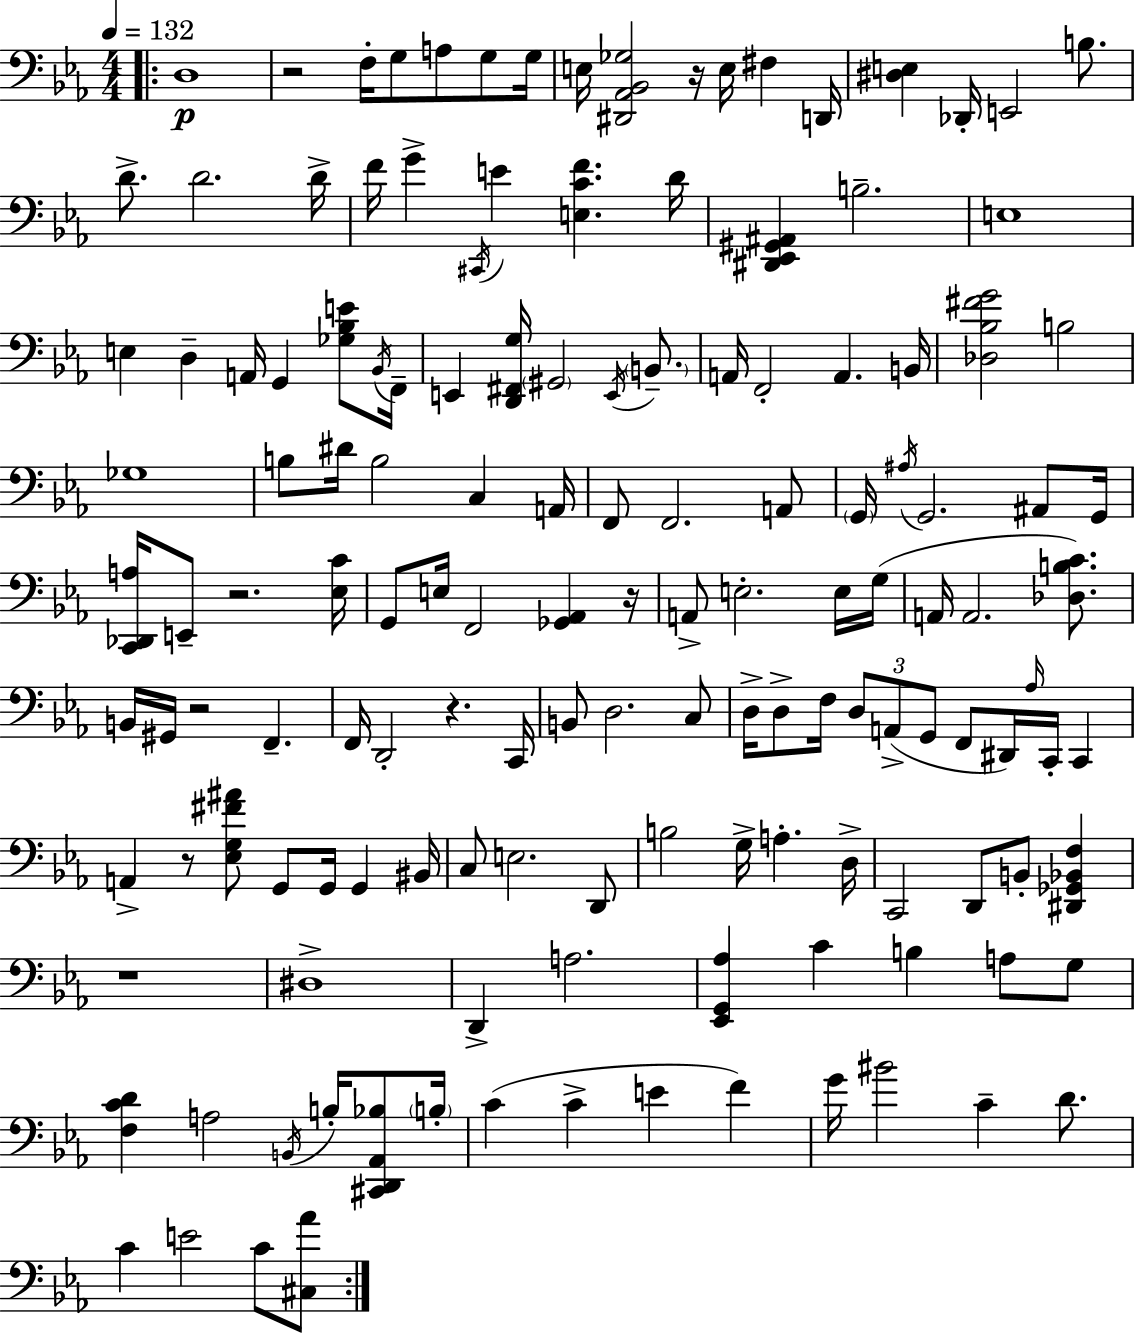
{
  \clef bass
  \numericTimeSignature
  \time 4/4
  \key c \minor
  \tempo 4 = 132
  \repeat volta 2 { \bar ".|:" d1\p | r2 f16-. g8 a8 g8 g16 | e16 <dis, aes, bes, ges>2 r16 e16 fis4 d,16 | <dis e>4 des,16-. e,2 b8. | \break d'8.-> d'2. d'16-> | f'16 g'4-> \acciaccatura { cis,16 } e'4 <e c' f'>4. d'16 | <dis, ees, gis, ais,>4 b2.-- | e1 | \break e4 d4-- a,16 g,4 <ges bes e'>8 \acciaccatura { bes,16 } f,16-- | e,4 <d, fis, g>16 \parenthesize gis,2 \acciaccatura { e,16 } \parenthesize b,8.-- | a,16 f,2-. a,4. b,16 | <des bes fis' g'>2 b2 | \break ges1 | b8 dis'16 b2 c4 a,16 | f,8 f,2. a,8 | \parenthesize g,16 \acciaccatura { ais16 } g,2. ais,8 g,16 | \break <c, des, a>16 e,8-- r2. <ees c'>16 | g,8 e16 f,2 <ges, aes,>4 r16 | a,8-> e2.-. e16 g16( | a,16 a,2. <des b c'>8.) | \break b,16 gis,16 r2 f,4.-- | f,16 d,2-. r4. c,16 | b,8 d2. c8 | d16-> d8-> f16 \tuplet 3/2 { d8 a,8->( g,8 } f,8 dis,16) \grace { aes16 } c,16-. c,4 | \break a,4-> r8 <ees g fis' ais'>8 g,8 g,16 g,4 bis,16 | c8 e2. d,8 | b2 g16-> a4.-. d16-> | c,2 d,8 b,8-. <dis, ges, bes, f>4 | \break r1 | dis1-> | d,4-> a2. | <ees, g, aes>4 c'4 b4 a8 g8 | \break <f c' d'>4 a2 \acciaccatura { b,16 } b16-. <cis, d, aes, bes>8 \parenthesize b16-. | c'4( c'4-> e'4 f'4) | g'16 bis'2 c'4-- d'8. | c'4 e'2 c'8 <cis aes'>8 | \break }
}